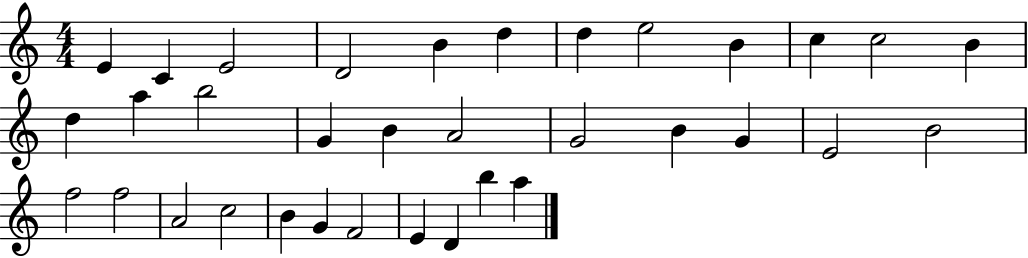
E4/q C4/q E4/h D4/h B4/q D5/q D5/q E5/h B4/q C5/q C5/h B4/q D5/q A5/q B5/h G4/q B4/q A4/h G4/h B4/q G4/q E4/h B4/h F5/h F5/h A4/h C5/h B4/q G4/q F4/h E4/q D4/q B5/q A5/q